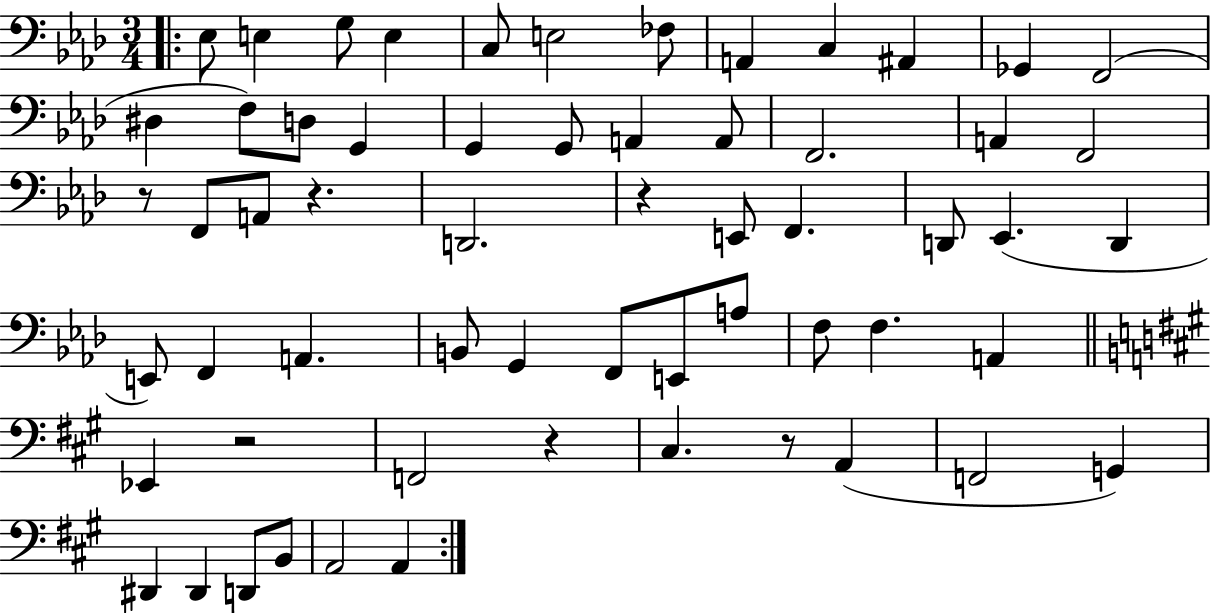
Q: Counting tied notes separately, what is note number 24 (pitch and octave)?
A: F2